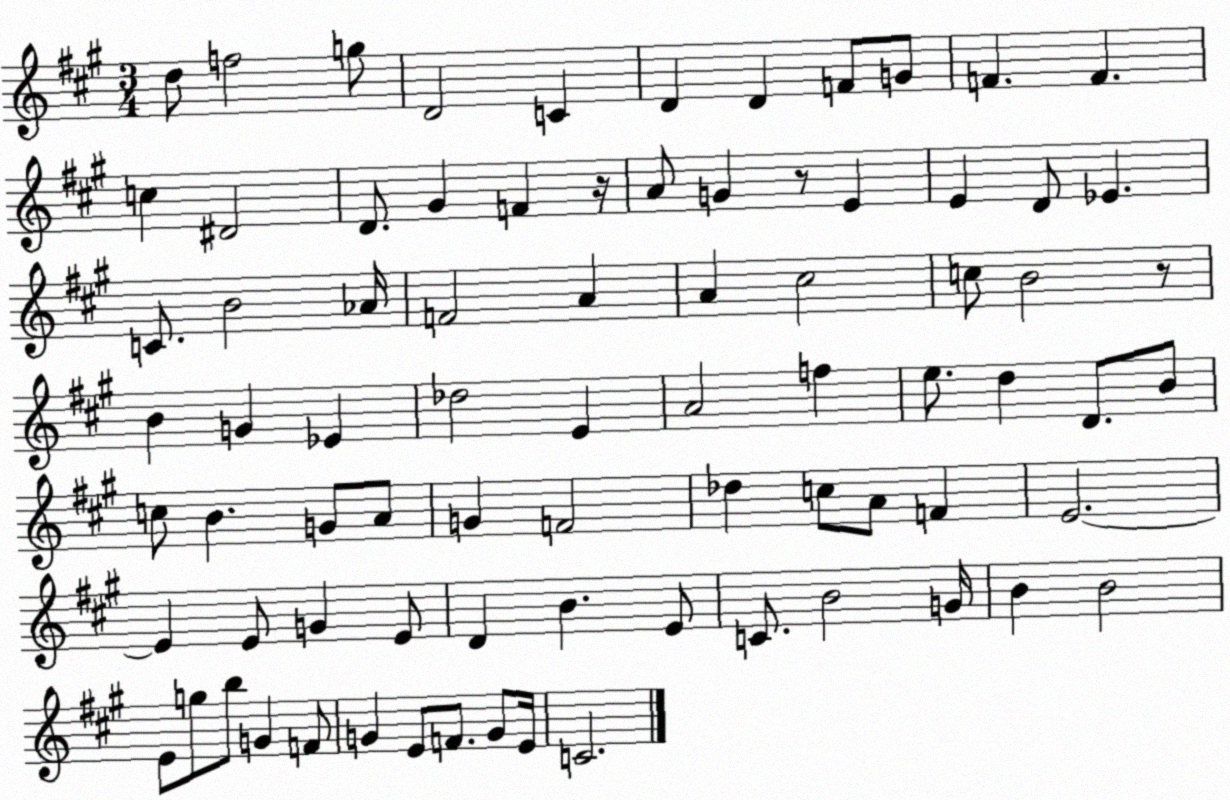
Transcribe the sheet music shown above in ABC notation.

X:1
T:
M:3/4
L:1/8
K:A
d =f4 =g | D4 =C2 | D2 D2 =F =G | =F3 =F3 |
=c2 ^D4 | D3/2 G2 =F2 z/2 | A =G2 z E2 | E2 D _E3 |
=C3/2 B4 _A/2 | =F4 A2 | A2 c4 | =c B4 z |
B2 =G2 _E2 | _d4 E2 | A4 =f2 | e3/2 d2 D3/2 B |
=c B3 =G A | =G2 =F4 | _d2 =c A =F2 | E6- |
E2 E =G2 E | D2 B3 E | =C3/2 B4 =G/2 | B2 B4 |
E =g b =G2 =F | =G2 E =F3/2 =G E/2 | =C6 |]